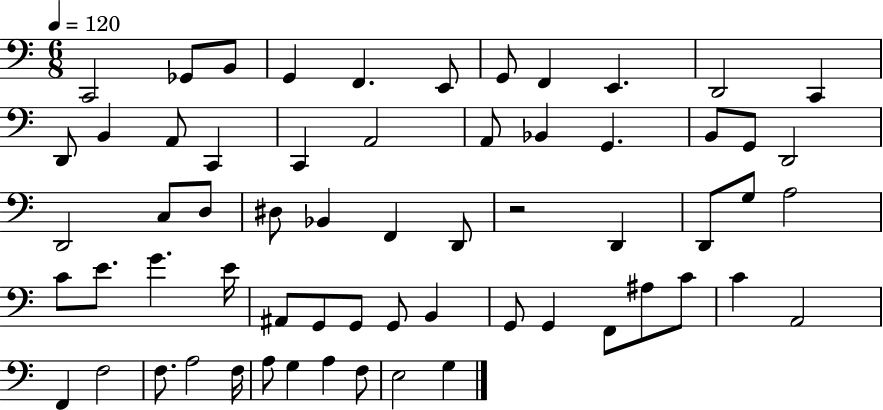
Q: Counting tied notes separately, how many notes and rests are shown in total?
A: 62